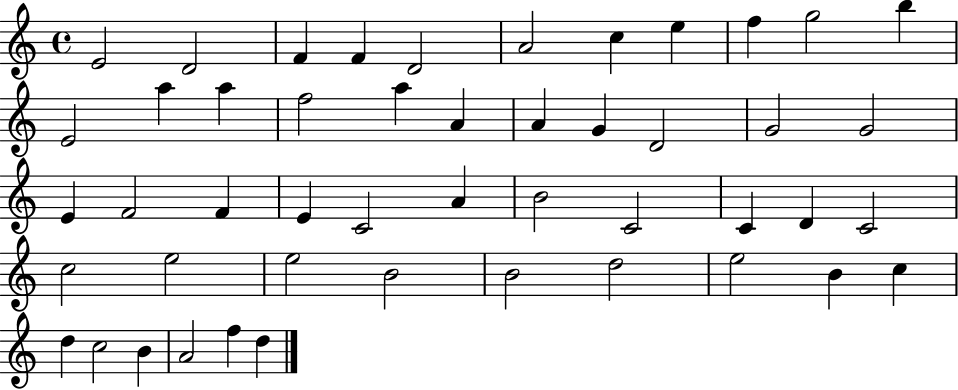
X:1
T:
M:C
L:1/8
K:C
E4 D4 | F2 F2 D4 | A4 c2 e2 | f2 g4 b2 |
E4 a2 a2 | f4 a2 A2 | A2 G2 D4 | G4 G4 |
E2 F4 F2 | E2 C4 A2 | B4 C4 | C2 D2 C4 |
c4 e4 | e4 B4 | B4 d4 | e4 B2 c2 |
d2 c4 B2 | A4 f2 d2 |]